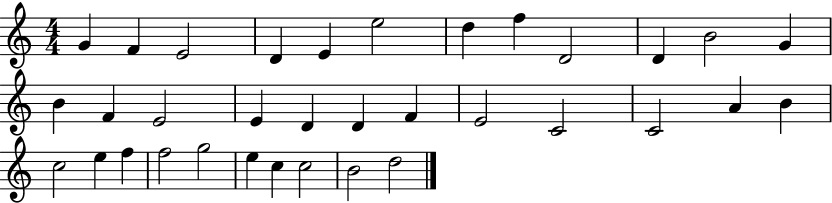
G4/q F4/q E4/h D4/q E4/q E5/h D5/q F5/q D4/h D4/q B4/h G4/q B4/q F4/q E4/h E4/q D4/q D4/q F4/q E4/h C4/h C4/h A4/q B4/q C5/h E5/q F5/q F5/h G5/h E5/q C5/q C5/h B4/h D5/h